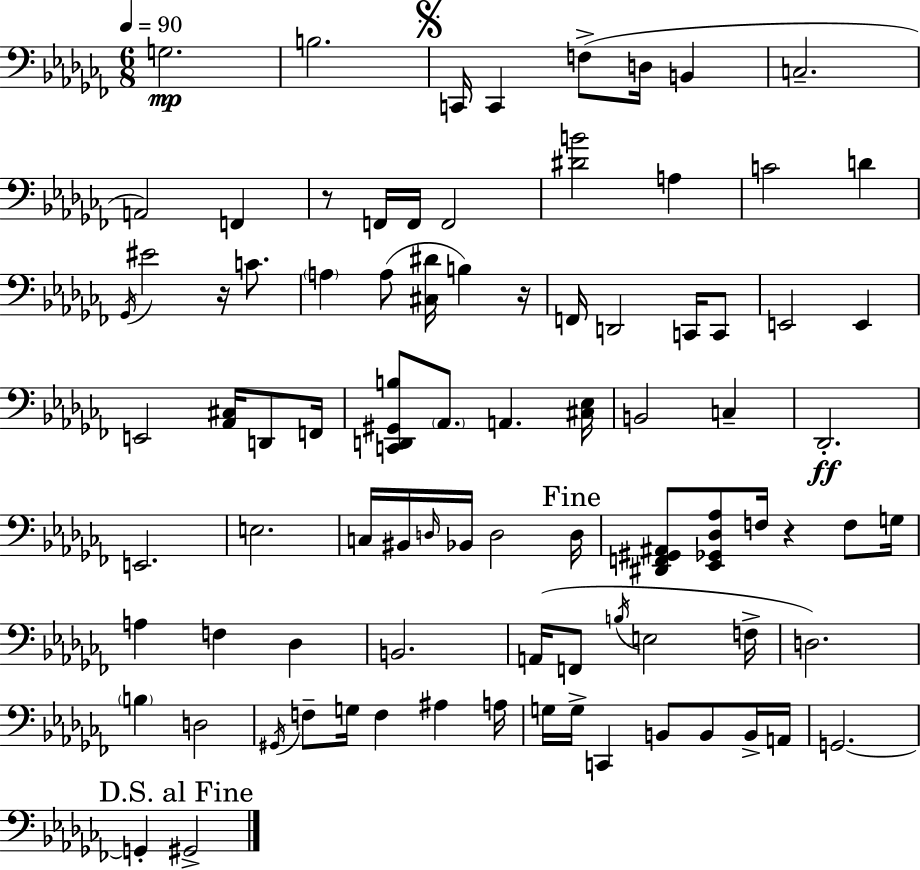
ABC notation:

X:1
T:
M:6/8
L:1/8
Q:1/4=90
K:Abm clef=bass
!mp!=G,6 | =B,6 !segno!| =C,,/2 =C,,2 (!accent!=F, =D,/2 =B,,2 | !tenuto!=C,6 |
=A,,4) =F,,2 | z =F,,/2 =F,,/2 =F,,4 | [^D=B]4 =A,2 | =C4 =D2 |
{/G,,/2} ^E4 z/2 =C3/2 | =A,2 (=A, [^C,^D]/2 =B,2) z/2 | =F,,/2 =D,,4 =C,,/2 =C,, | =E,,4 =E,,2 |
=E,,4 [A,,^C,]/2 =D,, =F,,/2 | [=C,,=D,,^G,,=B,] A,,3/2 =A,,3 [^C,E,]/2 | =B,,4 !tenuto!=C,2 | !ff!.D,,6 |
=E,,6 | =E,6 | =C,/2 ^B,,/2 {=D,/2} _B,,/2 =D,4 =D,/2 "^Fine"| [^D,,=F,,^G,,^A,,] [E,,_G,,_D,_A,] =F,/2 z2 =F, =G,/2 |
=A,2 =F,2 D,2 | =B,,6 | (=A,,/2 =F,, {/=B,/2} =E,4 !accent!=F,/2 | =D,6) |
=B,2 =D,4 | {/^G,,/2} !tenuto!=F, =G,/2 =F,2 ^A,2 =A,/2 | =G,/2 !accent!=G,/2 =C,,2 =B,, =B,, !accent!=B,,/2 =A,,/2 | =G,,6- |
.=G,,2 !accent!^G,,4 "^D.S. al Fine"|]